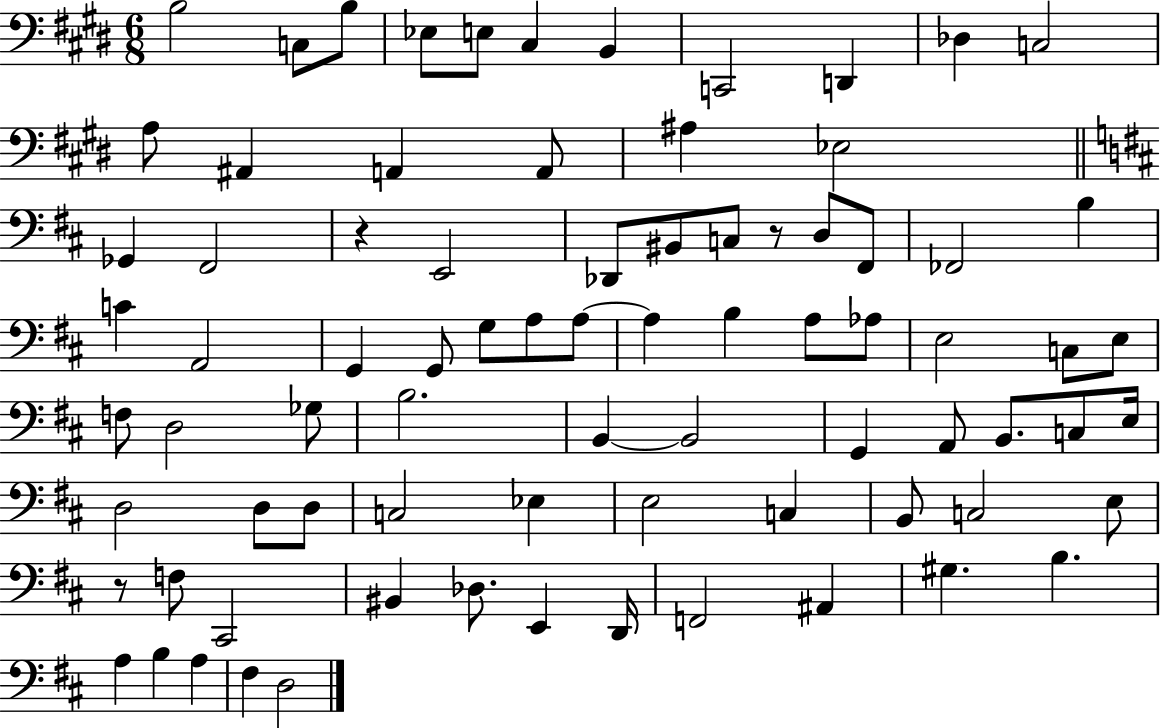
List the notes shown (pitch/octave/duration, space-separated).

B3/h C3/e B3/e Eb3/e E3/e C#3/q B2/q C2/h D2/q Db3/q C3/h A3/e A#2/q A2/q A2/e A#3/q Eb3/h Gb2/q F#2/h R/q E2/h Db2/e B#2/e C3/e R/e D3/e F#2/e Fb2/h B3/q C4/q A2/h G2/q G2/e G3/e A3/e A3/e A3/q B3/q A3/e Ab3/e E3/h C3/e E3/e F3/e D3/h Gb3/e B3/h. B2/q B2/h G2/q A2/e B2/e. C3/e E3/s D3/h D3/e D3/e C3/h Eb3/q E3/h C3/q B2/e C3/h E3/e R/e F3/e C#2/h B#2/q Db3/e. E2/q D2/s F2/h A#2/q G#3/q. B3/q. A3/q B3/q A3/q F#3/q D3/h